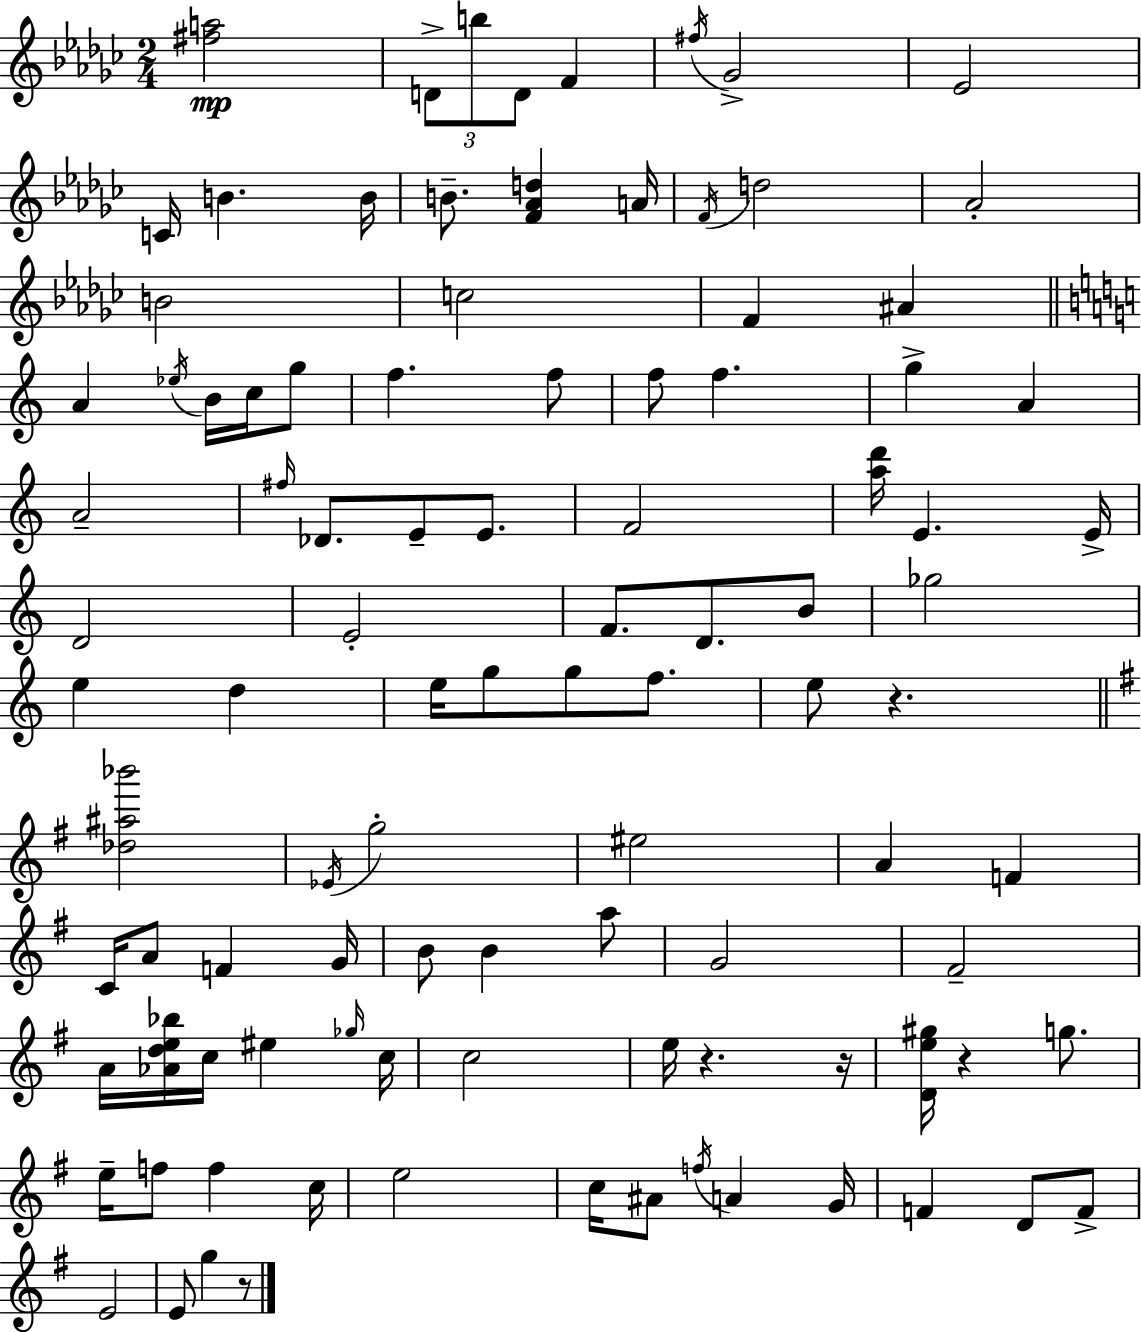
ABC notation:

X:1
T:
M:2/4
L:1/8
K:Ebm
!mp![^f=a]4 | (3!accent!=D =b =D F2 | {/^f/2} !accent!G4 | E4 |
=C/2 =B3 =B/2 | !tenuto!=B3/2 [FA=d]2 =A/2 | {/F/2} =d4 | .A4 |
=B4 | =c4 | F2 ^A2 ||
K:Am
A2 {/_e/2} B/2 c/2 g | f3 f | f f3 | !accent!g2 A2 |
!tenuto!A4 | {^f/2} _D3/2 !tenuto!E E3/2 | F4 | [ad']/2 E3 !accent!E/2 |
D4 | .E4 | F3/2 D3/2 B | _g4 |
e2 d2 | e/2 g g f3/2 | e z3 ||
K:Em
[_d^a_b']4 | {/_E/2} .g4 | ^e4 | A2 =F2 |
C/2 A =F2 G/2 | B B2 a | G4 | !tenuto!F4 |
A/2 [_Ade_b]/2 c/2 ^e2 {_g/2} c/2 | c4 | e/2 z3 z/2 | [De^g]/2 z2 =g3/2 |
!tenuto!e/2 =f =f2 c/2 | e4 | c/2 ^A {/=f/2} =A2 G/2 | =F2 D !accent!=F |
E4 | E g2 z |]